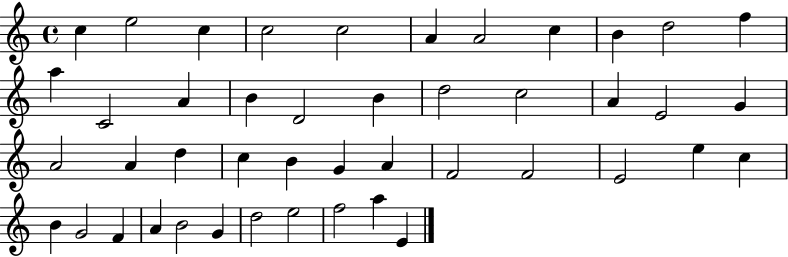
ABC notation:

X:1
T:
M:C
L:1/8
K:C
c2 e4 c2 | c4 c4 | A2 A4 c2 | B2 d4 f2 |
a2 C4 A2 | B2 D4 B2 | d4 c4 | A2 E4 G2 |
A4 A2 d2 | c2 B2 G2 A2 | F4 F4 | E4 e2 c2 |
B2 G4 F2 | A2 B4 G2 | d4 e4 | f4 a2 E2 |]